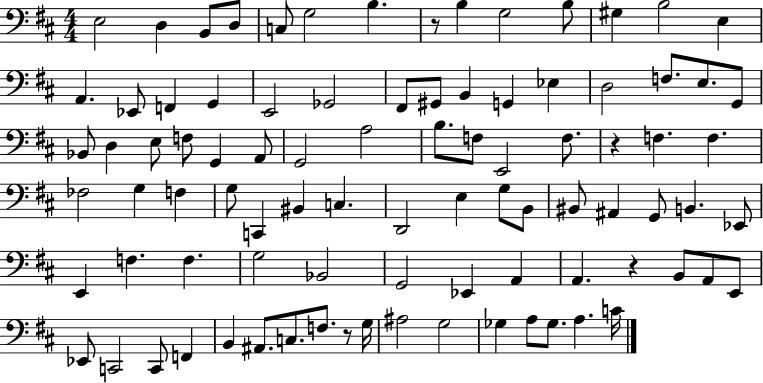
E3/h D3/q B2/e D3/e C3/e G3/h B3/q. R/e B3/q G3/h B3/e G#3/q B3/h E3/q A2/q. Eb2/e F2/q G2/q E2/h Gb2/h F#2/e G#2/e B2/q G2/q Eb3/q D3/h F3/e. E3/e. G2/e Bb2/e D3/q E3/e F3/e G2/q A2/e G2/h A3/h B3/e. F3/e E2/h F3/e. R/q F3/q. F3/q. Fb3/h G3/q F3/q G3/e C2/q B#2/q C3/q. D2/h E3/q G3/e B2/e B#2/e A#2/q G2/e B2/q. Eb2/e E2/q F3/q. F3/q. G3/h Bb2/h G2/h Eb2/q A2/q A2/q. R/q B2/e A2/e E2/e Eb2/e C2/h C2/e F2/q B2/q A#2/e. C3/e. F3/e. R/e G3/s A#3/h G3/h Gb3/q A3/e Gb3/e. A3/q. C4/s